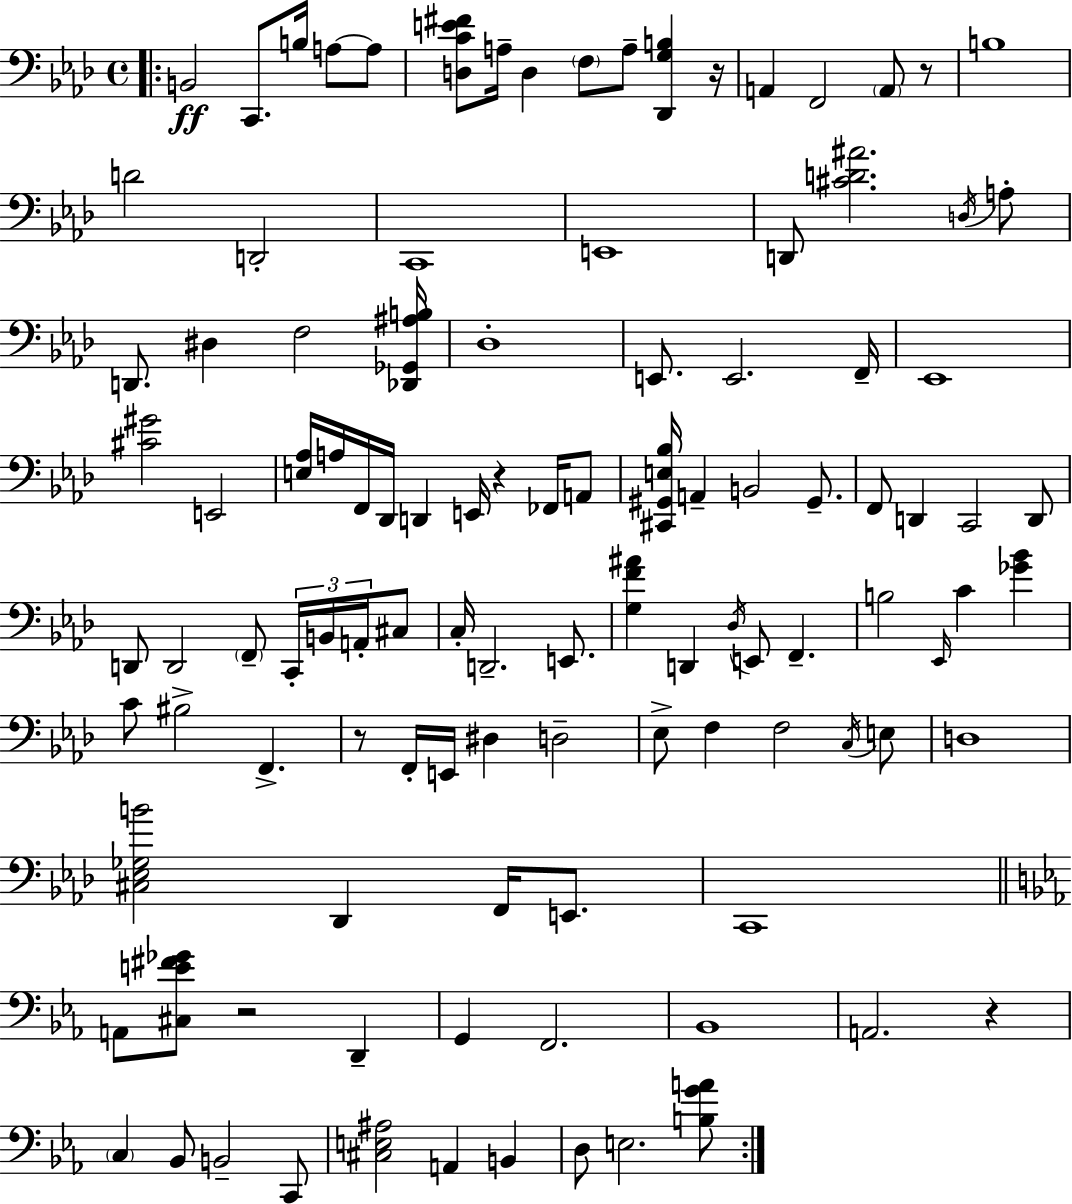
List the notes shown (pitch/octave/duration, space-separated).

B2/h C2/e. B3/s A3/e A3/e [D3,C4,E4,F#4]/e A3/s D3/q F3/e A3/e [Db2,G3,B3]/q R/s A2/q F2/h A2/e R/e B3/w D4/h D2/h C2/w E2/w D2/e [C#4,D4,A#4]/h. {D3/s} A3/e D2/e. D#3/q F3/h [Db2,Gb2,A#3,B3]/s Db3/w E2/e. E2/h. F2/s Eb2/w [C#4,G#4]/h E2/h [E3,Ab3]/s A3/s F2/s Db2/s D2/q E2/s R/q Fb2/s A2/e [C#2,G#2,E3,Bb3]/s A2/q B2/h G#2/e. F2/e D2/q C2/h D2/e D2/e D2/h F2/e 3(C2/s B2/s A2/s) C#3/e C3/s D2/h. E2/e. [G3,F4,A#4]/q D2/q {Db3/s} E2/e F2/q. B3/h {Eb2/s} C4/q [Gb4,Bb4]/q C4/e B#3/h F2/q. R/e F2/s E2/s D#3/q D3/h Eb3/e F3/q F3/h {C3/s} E3/e D3/w [C#3,Eb3,Gb3,B4]/h Db2/q F2/s E2/e. C2/w A2/e [C#3,E4,F#4,Gb4]/e R/h D2/q G2/q F2/h. Bb2/w A2/h. R/q C3/q Bb2/e B2/h C2/e [C#3,E3,A#3]/h A2/q B2/q D3/e E3/h. [B3,G4,A4]/e